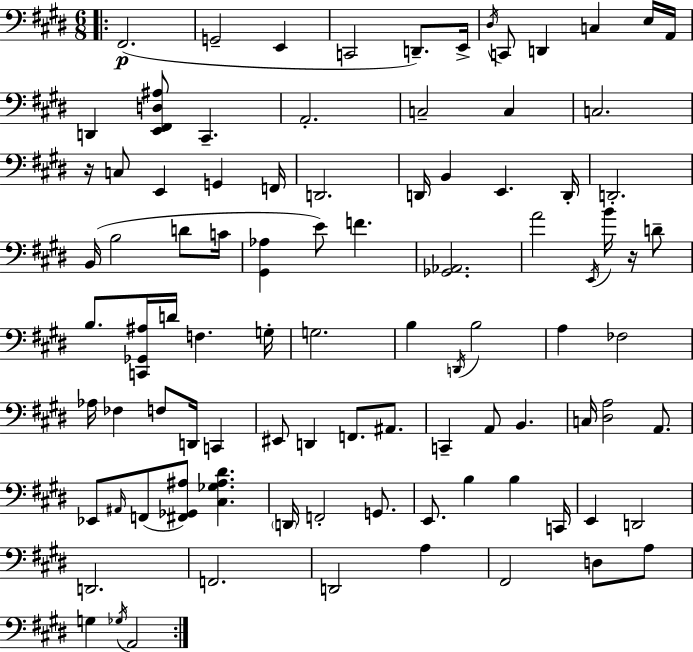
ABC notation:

X:1
T:
M:6/8
L:1/8
K:E clef=bass
|: (!p!F,,6 | !tenuto!=G,,4 E,,2 | =C,,4 !tenuto!=D,,3/2) !accent!E,,/2 | {/D,/2} =C,, =D,,2 =C,2 E,/2 A,,/2 |
=D,,2 [E,,F,,=D,^A,] !tenuto!C,,3 | .A,,6 | !tenuto!=C,4 =C,2 | =C,6 |
z/2 =C, E,,2 =G,,2 =F,,/2 | =D,,6 | =D,,/2 B,,2 E,,3 .=D,,/2 | .=D,,6 |
(B,,/2 B,4 =D =C/2 | [G,,_A,]2 E) =F3 | [_G,,_A,,]6 | A4 {/E,,/2} B/2 z/2 !tenuto!=D |
B,3/2 [=C,,_G,,^A,]/2 =D/2 =F,3 .=G,/2 | =G,6 | B,2 {/=D,,/2} B,4 | A,2 _F,4 |
_A,/2 _F,2 =F, =D,,/2 =C,,2 | ^E,, =D,,2 =F,,3/2 ^A,,3/2 | !tenuto!=C,,2 A,, B,,3 | =C,/2 [D,A,]4 A,,3/2 |
_E,, {^A,,/2} (=F,, [^F,,_G,,^A,]) [C,_G,^A,D]3 | =D,,/2 .=F,,4 =G,,3/2 | E,,3/2 B,2 B,2 =C,,/2 | E,,2 =D,,4 |
=D,,6 | =F,,6 | =D,,4 A,2 | F,,4 =D, A, |
=G,2 {/_G,/2} A,,4 :|